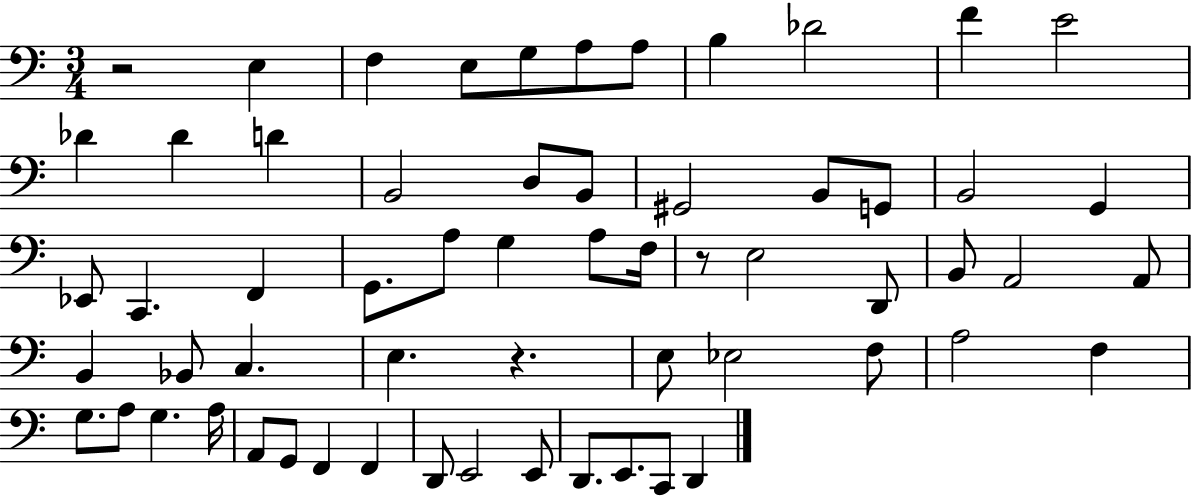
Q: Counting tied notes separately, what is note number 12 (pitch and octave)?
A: Db4